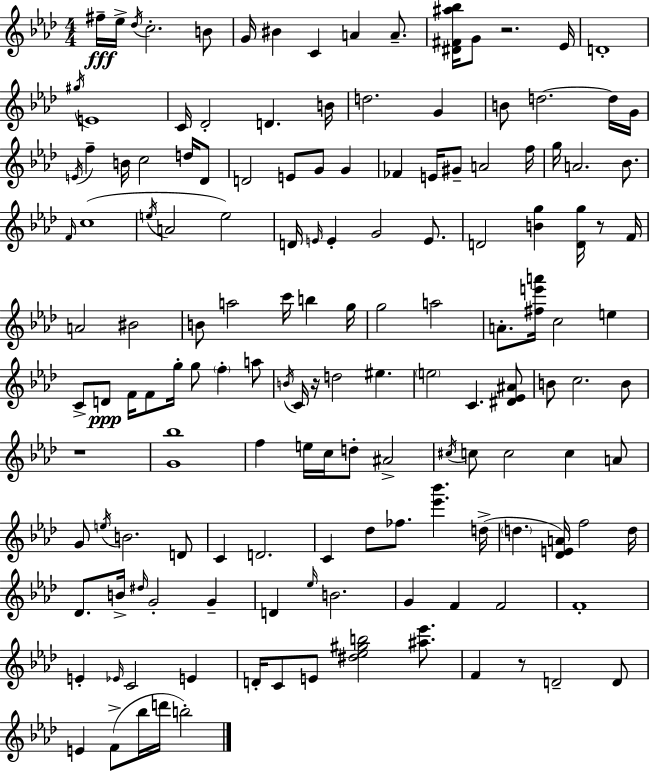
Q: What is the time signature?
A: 4/4